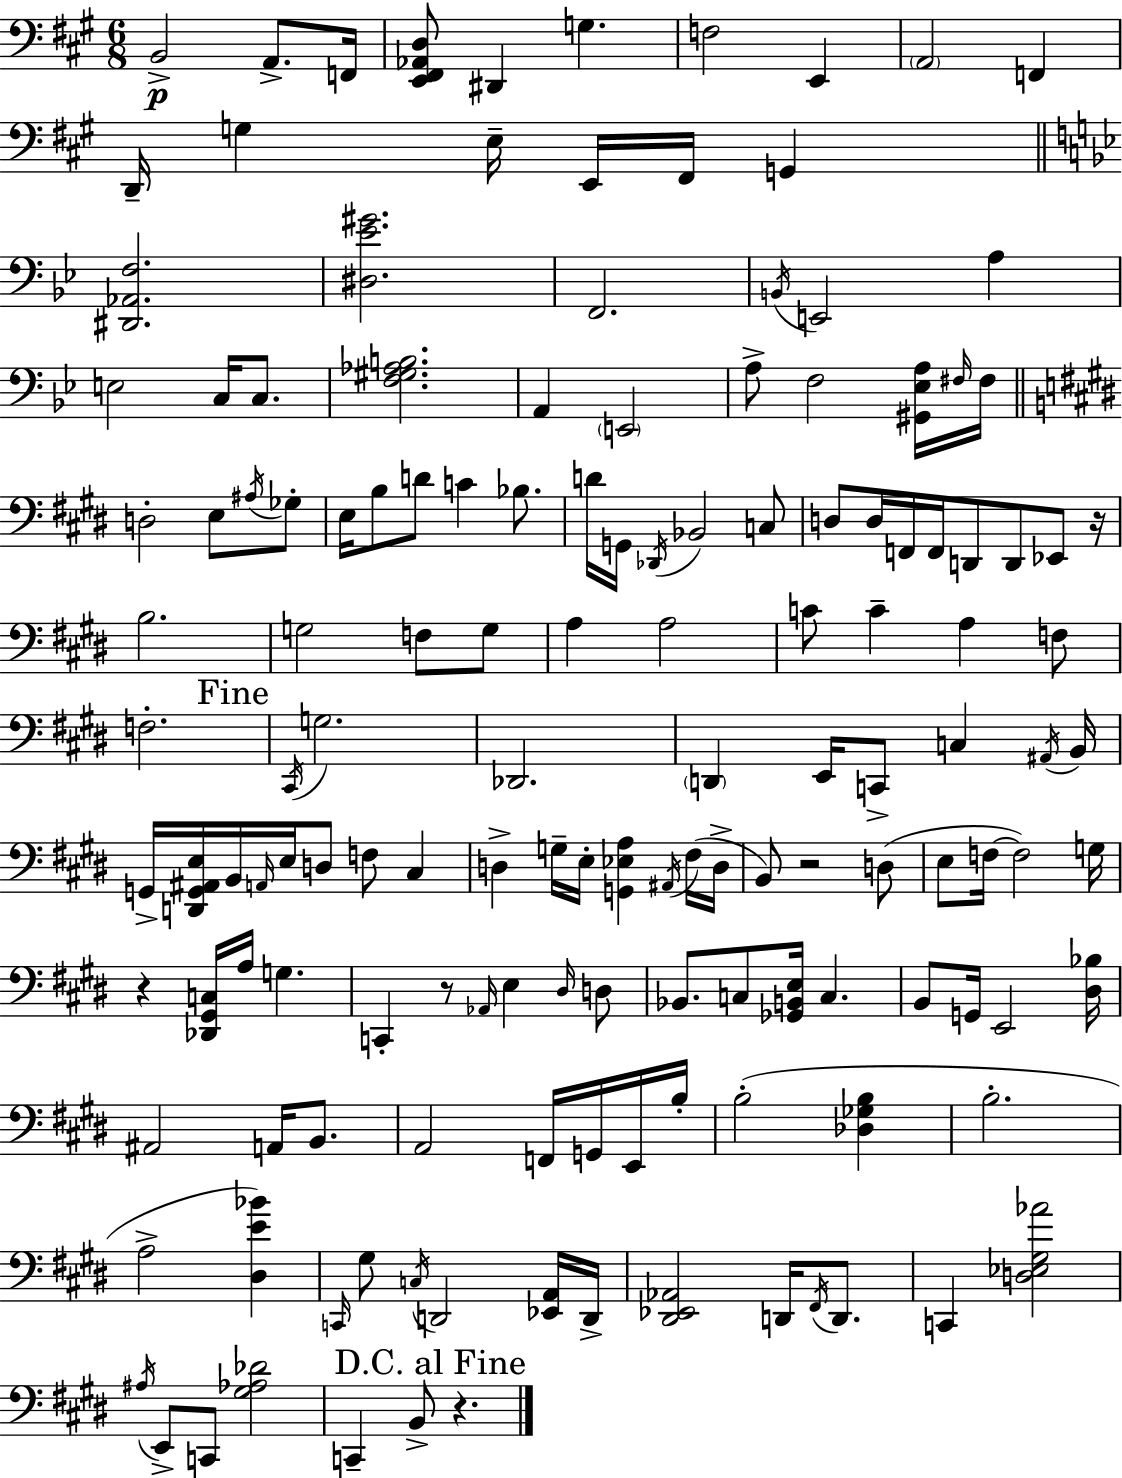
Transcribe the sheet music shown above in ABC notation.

X:1
T:
M:6/8
L:1/8
K:A clef=bass
!p!!accent!B,,4 !accent!A,,3/2 =F,,/2 | [E,,F,,_A,,D,] ^D,,2 =G,3 | =F,4 E,,2 | A,,4 =F,,2 |
!tenuto!D,,/2 =G,2 !tenuto!E,/2 E,,/2 F,,/2 =G,,2 ||
K:Bb clef=bass
[^D,,_A,,F,]6 | [^D,E^G]6 | F,,6 | {/=B,,/2} =E,,4 A,2 |
=E,4 C,/2 C,3/2 | [F,^G,_A,=B,]6 | A,,2 =E,,4 | !accent!A, F,4 [^G,,E,A,]/2 {^F,/2} ^F,/2 ||
K:E clef=bass
.=D,4 E, {/^A,/2} ._G, | E,/2 B, =D =C2 _B,3/2 | =D/2 =G,,/2 {/_D,,/2} _B,,4 =C, | =D, =D,/2 =F,,/2 =F,,/2 =D,, =D,, _E,, z/2 |
B,6 | =G,4 =F, =G, | A,2 A,4 | =C !tenuto!=C2 A,2 =F, |
.=F,6 "^Fine"| {/C,,/2} =G,6 | _D,,6 | =D,,2 E,,/2 !accent!=C,, =C,2 {/^A,,/2} B,,/2 |
!accent!=G,,/2 [=D,,=G,,^A,,E,]/2 B,,/2 {=A,,/2} E,/2 =D, =F, C,2 | !accent!=D,2 !tenuto!=G,/2 .E,/2 [=G,,_E,A,]2 {/^A,,/2} (F,/2 !accent!=D,/2 | B,,) z4 (=D, | E, =F,/2- =F,4) =G,/2 |
z2 [_D,,G,,=C,]/2 A,/2 =G,3 | .=C,,2 z {_A,,/2} E,2 {D,/2} =D, | _B,,3/2 =C, [_G,,=B,,E,]/2 =C,3 | B,, =G,,/2 E,,4 [D,_B,]/2 |
^A,,4 =A,,/2 B,,3/2 | A,,4 =F,,/2 =G,,/2 E,,/2 .B,/2 | (.B,4 [_D,_G,B,]2 | .B,6 |
!accent!A,4 [D,E_B]2) | {=C,,/2} G, {/=C,/2} =D,,4 [_E,,A,,]/2 !accent!=D,,/2 | [D,,_E,,_A,,]4 =D,,/2 {/F,,/2} =D,,3/2 | =C,,2 [=D,_E,G,_A]4 |
{/^A,/2} !accent!E,, =C,, [G,_A,_D]4 | !tenuto!=C,,2 !accent!B,, z3 "^D.C. al Fine"|]